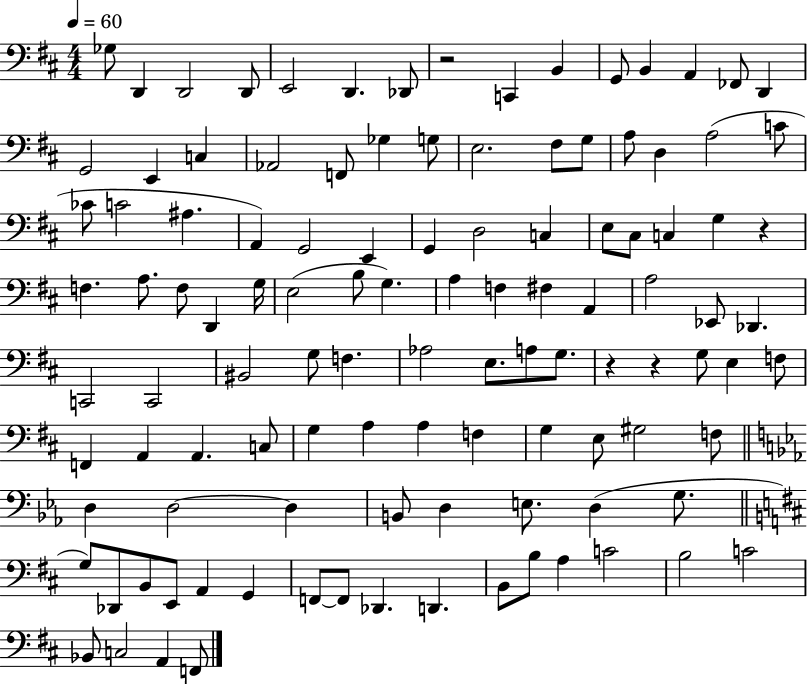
Gb3/e D2/q D2/h D2/e E2/h D2/q. Db2/e R/h C2/q B2/q G2/e B2/q A2/q Fb2/e D2/q G2/h E2/q C3/q Ab2/h F2/e Gb3/q G3/e E3/h. F#3/e G3/e A3/e D3/q A3/h C4/e Cb4/e C4/h A#3/q. A2/q G2/h E2/q G2/q D3/h C3/q E3/e C#3/e C3/q G3/q R/q F3/q. A3/e. F3/e D2/q G3/s E3/h B3/e G3/q. A3/q F3/q F#3/q A2/q A3/h Eb2/e Db2/q. C2/h C2/h B#2/h G3/e F3/q. Ab3/h E3/e. A3/e G3/e. R/q R/q G3/e E3/q F3/e F2/q A2/q A2/q. C3/e G3/q A3/q A3/q F3/q G3/q E3/e G#3/h F3/e D3/q D3/h D3/q B2/e D3/q E3/e. D3/q G3/e. G3/e Db2/e B2/e E2/e A2/q G2/q F2/e F2/e Db2/q. D2/q. B2/e B3/e A3/q C4/h B3/h C4/h Bb2/e C3/h A2/q F2/e